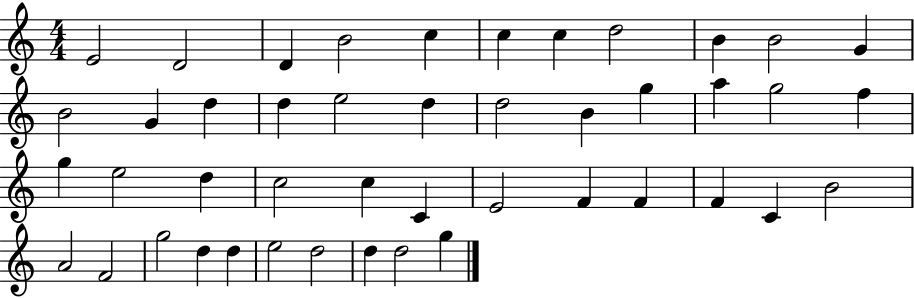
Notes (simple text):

E4/h D4/h D4/q B4/h C5/q C5/q C5/q D5/h B4/q B4/h G4/q B4/h G4/q D5/q D5/q E5/h D5/q D5/h B4/q G5/q A5/q G5/h F5/q G5/q E5/h D5/q C5/h C5/q C4/q E4/h F4/q F4/q F4/q C4/q B4/h A4/h F4/h G5/h D5/q D5/q E5/h D5/h D5/q D5/h G5/q